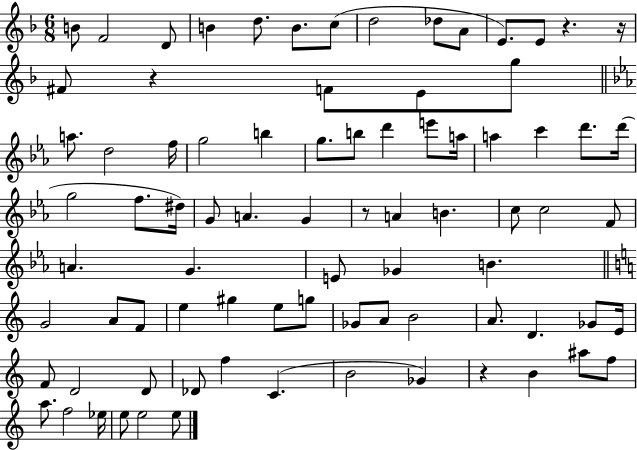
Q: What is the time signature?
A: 6/8